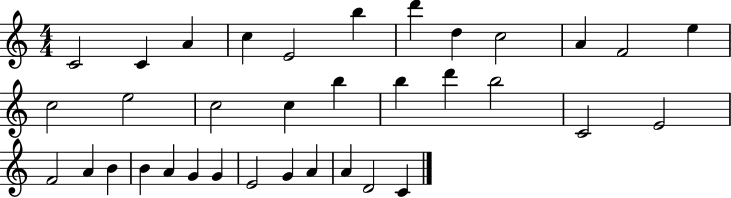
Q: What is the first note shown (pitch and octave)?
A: C4